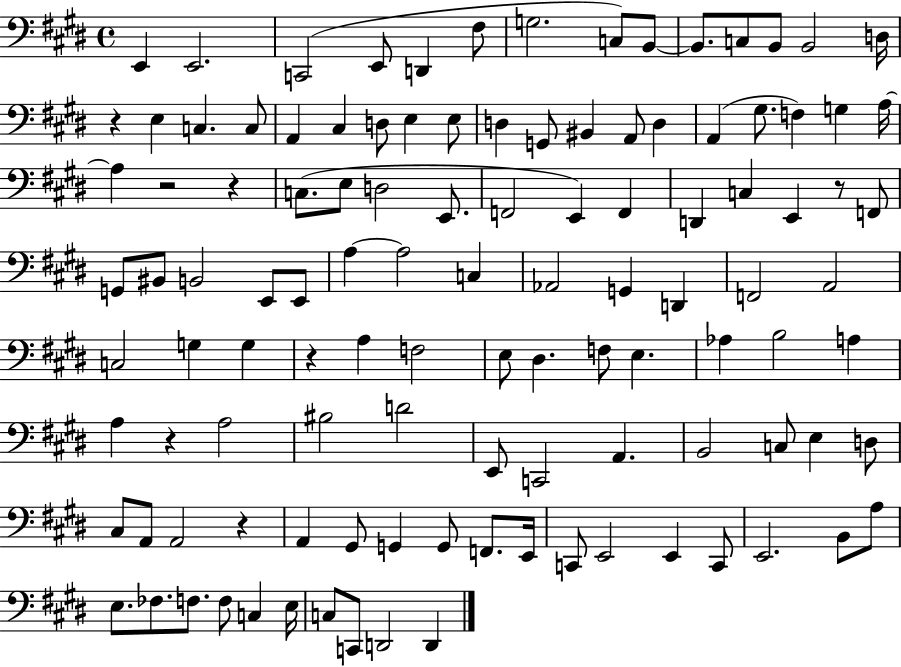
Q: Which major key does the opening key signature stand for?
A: E major